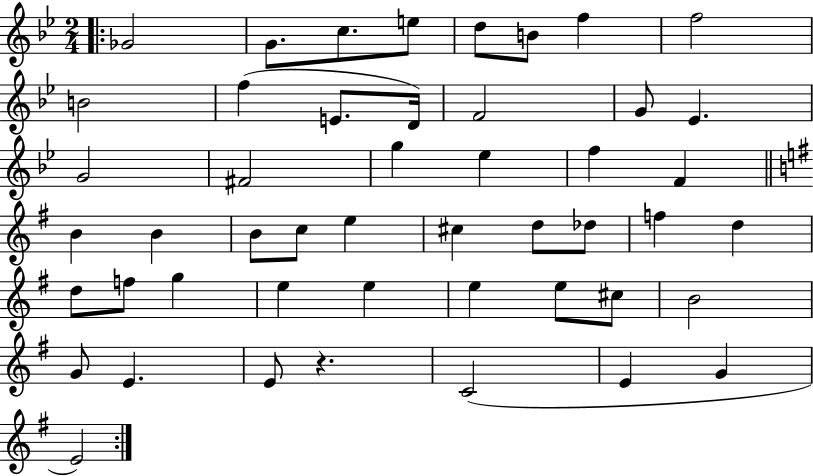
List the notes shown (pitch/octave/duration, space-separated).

Gb4/h G4/e. C5/e. E5/e D5/e B4/e F5/q F5/h B4/h F5/q E4/e. D4/s F4/h G4/e Eb4/q. G4/h F#4/h G5/q Eb5/q F5/q F4/q B4/q B4/q B4/e C5/e E5/q C#5/q D5/e Db5/e F5/q D5/q D5/e F5/e G5/q E5/q E5/q E5/q E5/e C#5/e B4/h G4/e E4/q. E4/e R/q. C4/h E4/q G4/q E4/h